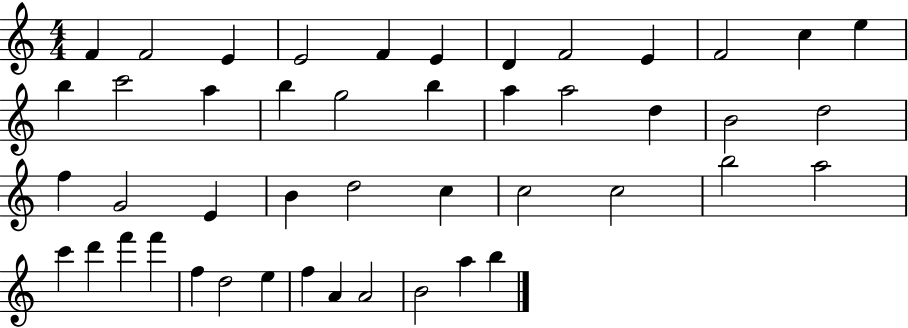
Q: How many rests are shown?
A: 0